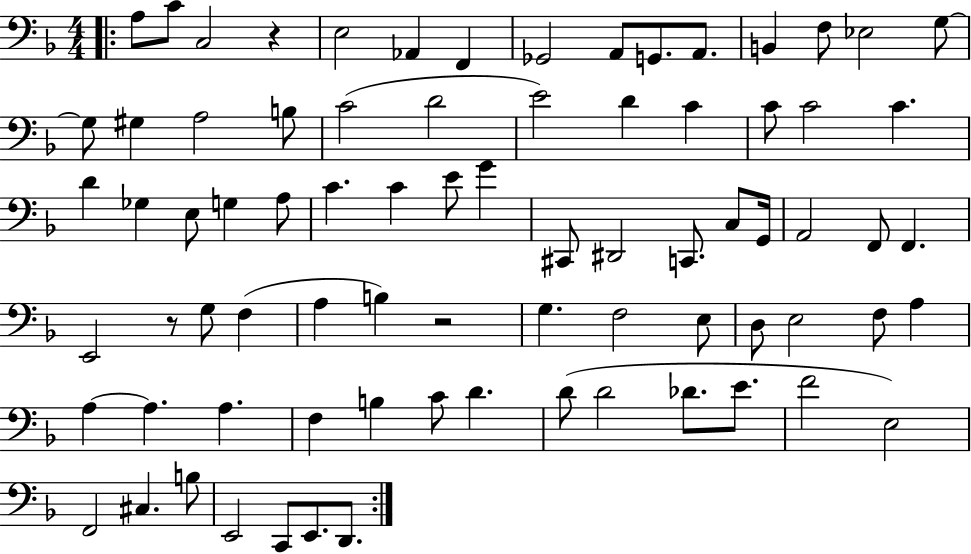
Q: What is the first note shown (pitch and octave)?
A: A3